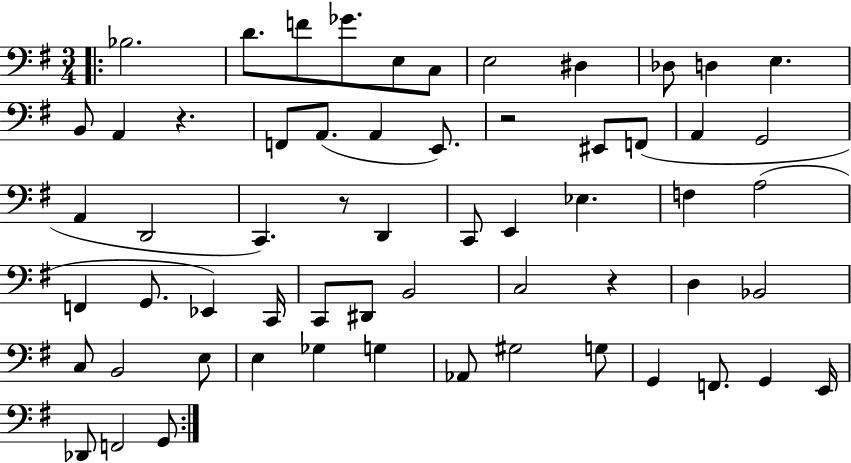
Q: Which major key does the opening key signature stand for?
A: G major